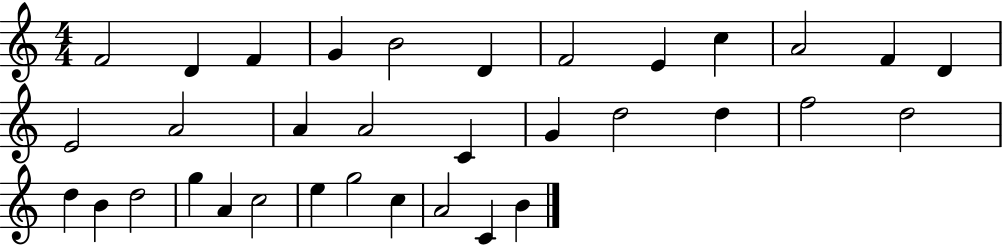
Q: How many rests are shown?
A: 0